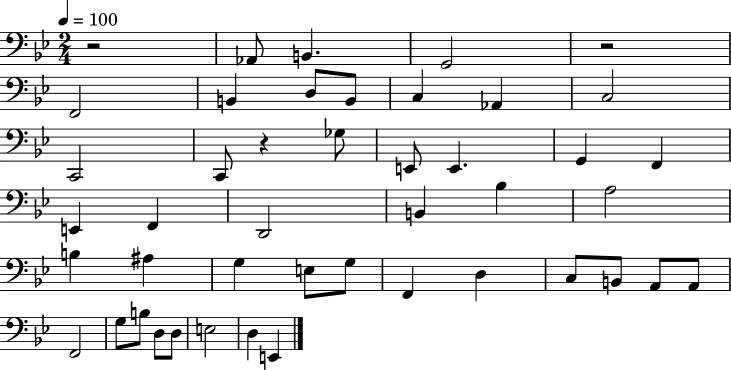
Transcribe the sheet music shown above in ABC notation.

X:1
T:
M:2/4
L:1/8
Q:1/4=100
K:Bb clef=bass
z4 | _A,, =B,,3 | G,,4 | z4 |
F,,4 | =B,,2 D, =B,, | C,2 _A,,2 | C,4 |
C,,4 | C,, z2 _G, | =E,, =E,,3 | G,,2 F,,2 |
=E,,2 F,,2 | D,,4 | =B,,2 _B,2 | A,4 |
=B,2 ^A,2 | G,2 =E, G, | F,,2 D,2 | C, =B,, A,, A,, |
F,,4 | G, =B, D, D, | =E,4 | D,2 =E,,2 |]